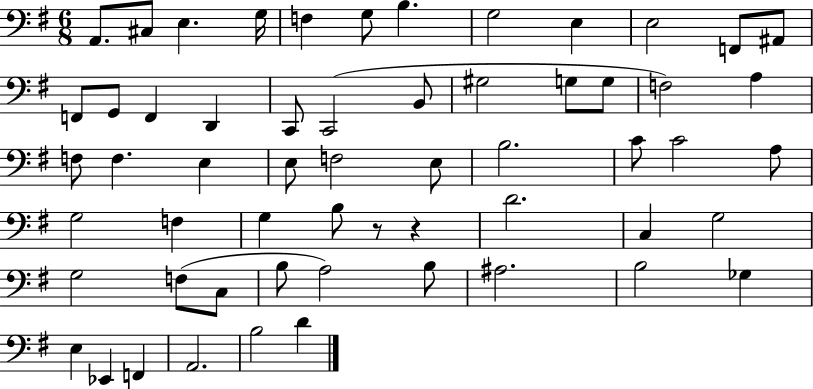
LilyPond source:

{
  \clef bass
  \numericTimeSignature
  \time 6/8
  \key g \major
  a,8. cis8 e4. g16 | f4 g8 b4. | g2 e4 | e2 f,8 ais,8 | \break f,8 g,8 f,4 d,4 | c,8 c,2( b,8 | gis2 g8 g8 | f2) a4 | \break f8 f4. e4 | e8 f2 e8 | b2. | c'8 c'2 a8 | \break g2 f4 | g4 b8 r8 r4 | d'2. | c4 g2 | \break g2 f8( c8 | b8 a2) b8 | ais2. | b2 ges4 | \break e4 ees,4 f,4 | a,2. | b2 d'4 | \bar "|."
}